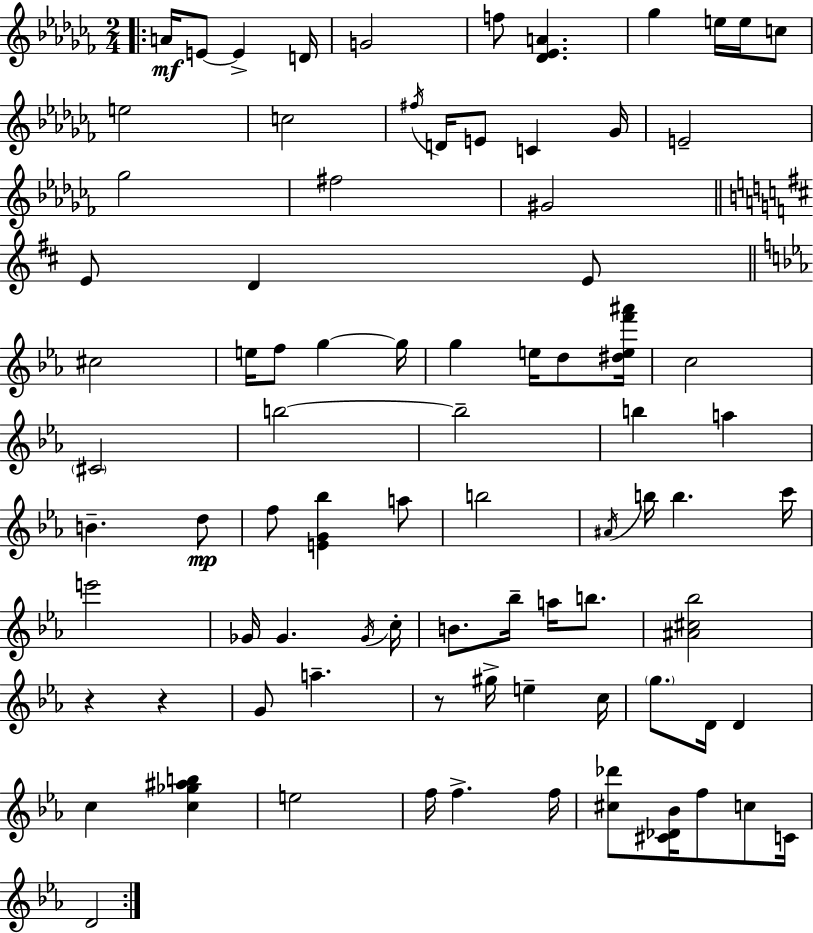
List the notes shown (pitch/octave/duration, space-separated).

A4/s E4/e E4/q D4/s G4/h F5/e [Db4,Eb4,A4]/q. Gb5/q E5/s E5/s C5/e E5/h C5/h {F#5/s} D4/s E4/e C4/q Gb4/s E4/h Gb5/h F#5/h G#4/h E4/e D4/q E4/e C#5/h E5/s F5/e G5/q G5/s G5/q E5/s D5/e [D#5,E5,F6,A#6]/s C5/h C#4/h B5/h B5/h B5/q A5/q B4/q. D5/e F5/e [E4,G4,Bb5]/q A5/e B5/h {A#4/s} B5/s B5/q. C6/s E6/h Gb4/s Gb4/q. {Gb4/s} C5/s B4/e. Bb5/s A5/s B5/e. [A#4,C#5,Bb5]/h R/q R/q G4/e A5/q. R/e G#5/s E5/q C5/s G5/e. D4/s D4/q C5/q [C5,Gb5,A#5,B5]/q E5/h F5/s F5/q. F5/s [C#5,Db6]/e [C#4,Db4,Bb4]/s F5/e C5/e C4/s D4/h